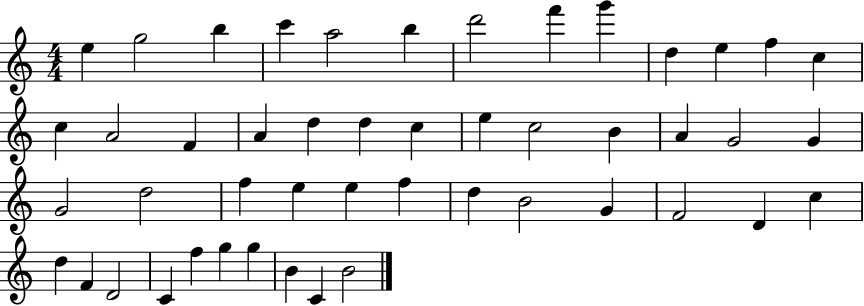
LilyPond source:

{
  \clef treble
  \numericTimeSignature
  \time 4/4
  \key c \major
  e''4 g''2 b''4 | c'''4 a''2 b''4 | d'''2 f'''4 g'''4 | d''4 e''4 f''4 c''4 | \break c''4 a'2 f'4 | a'4 d''4 d''4 c''4 | e''4 c''2 b'4 | a'4 g'2 g'4 | \break g'2 d''2 | f''4 e''4 e''4 f''4 | d''4 b'2 g'4 | f'2 d'4 c''4 | \break d''4 f'4 d'2 | c'4 f''4 g''4 g''4 | b'4 c'4 b'2 | \bar "|."
}